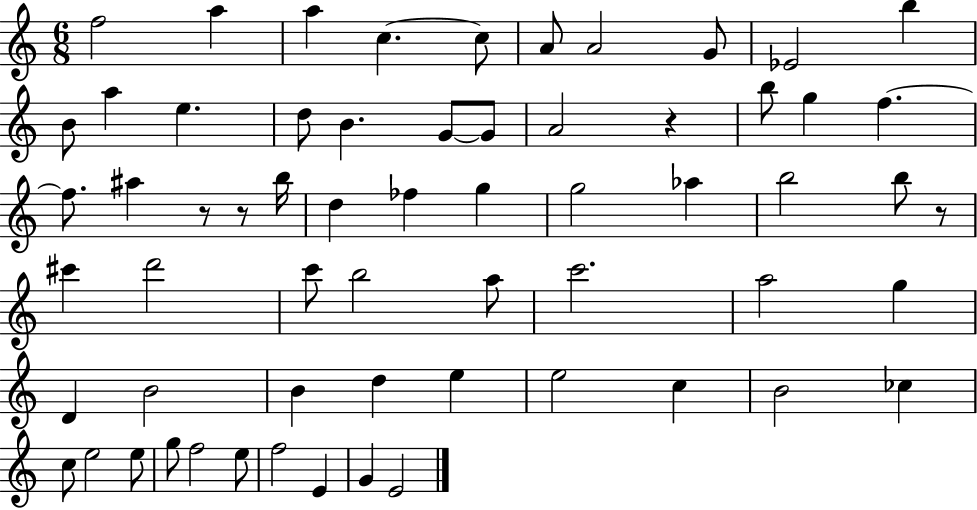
{
  \clef treble
  \numericTimeSignature
  \time 6/8
  \key c \major
  f''2 a''4 | a''4 c''4.~ c''8 | a'8 a'2 g'8 | ees'2 b''4 | \break b'8 a''4 e''4. | d''8 b'4. g'8~ g'8 | a'2 r4 | b''8 g''4 f''4.~ | \break f''8. ais''4 r8 r8 b''16 | d''4 fes''4 g''4 | g''2 aes''4 | b''2 b''8 r8 | \break cis'''4 d'''2 | c'''8 b''2 a''8 | c'''2. | a''2 g''4 | \break d'4 b'2 | b'4 d''4 e''4 | e''2 c''4 | b'2 ces''4 | \break c''8 e''2 e''8 | g''8 f''2 e''8 | f''2 e'4 | g'4 e'2 | \break \bar "|."
}